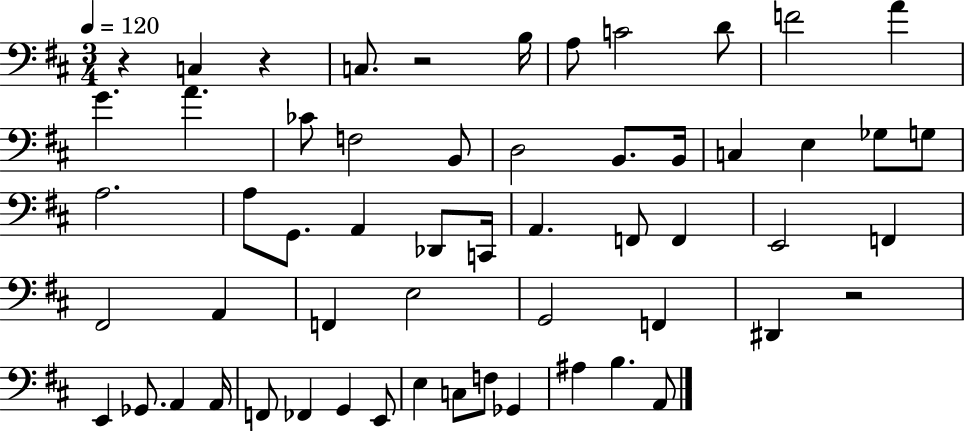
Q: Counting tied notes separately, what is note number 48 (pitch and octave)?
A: C3